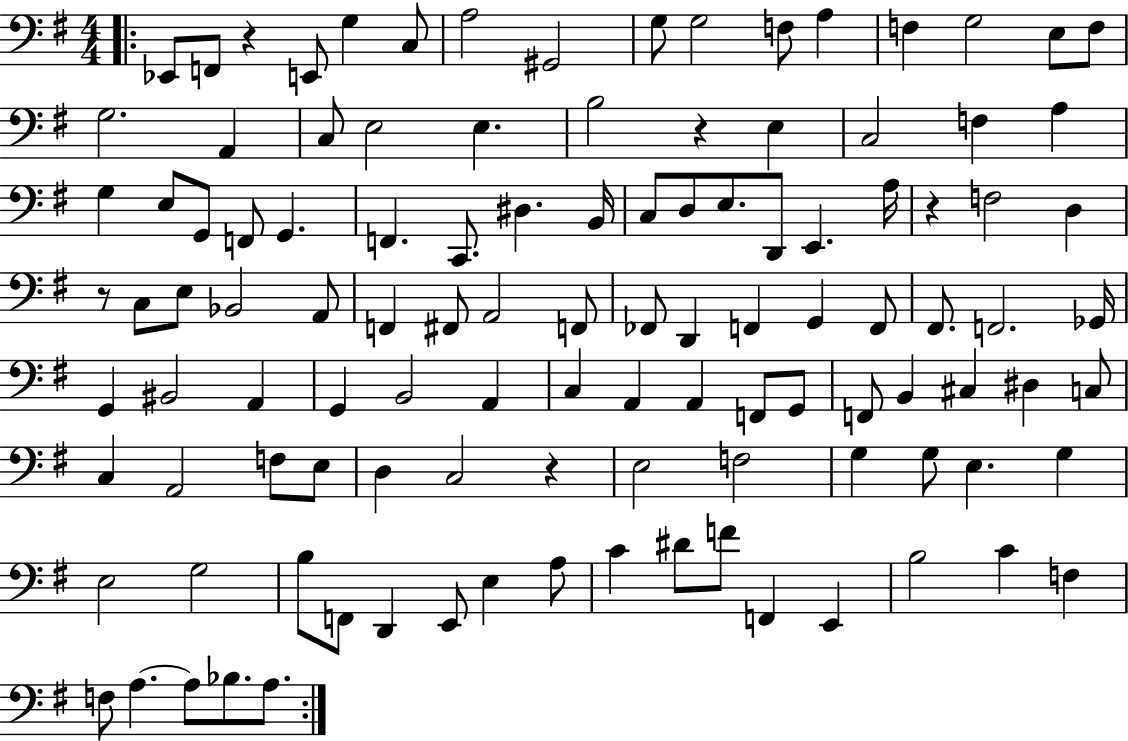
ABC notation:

X:1
T:
M:4/4
L:1/8
K:G clef=bass
|: _E,, =F,, z2 =E,, G,2 C, | A,4 ^G,,4 | G, G,4 =F, A,2 | =F,2 G,4 E, =F, |
G,6 A,,2 | C, E,4 E,3 | B,4 z2 E,2 | C,4 =F,2 A,2 |
G,2 E, G,, =F,, G,,3 | =F,,3 C,,3/2 ^D,3 B,,/2 | C, D, E,3/2 D,, E,,3 A,/2 | z2 =F,4 D,2 |
z C, E, _B,,4 A,, | =F,,2 ^F,, A,,4 =F,, | _F,, D,,2 =F,,2 G,,2 =F,, | F,,3/2 =F,,6 _G,,/2 |
G,,2 ^B,,4 A,,2 | G,,2 B,,4 A,,2 | C,2 A,,2 A,,2 =F,, G,, | =F,, B,,2 ^C,2 ^D,2 =C, |
C,2 A,,4 =F, E, | D,2 C,4 z2 | E,4 =F,4 | G,2 G, E,3 G,2 |
E,4 G,4 | B, =F,, D,,2 E,, E,2 A, | C2 ^D =F =F,,2 E,,2 | B,4 C2 =F,2 |
=F, A,3- A, _B,3/2 A,3/2 :|